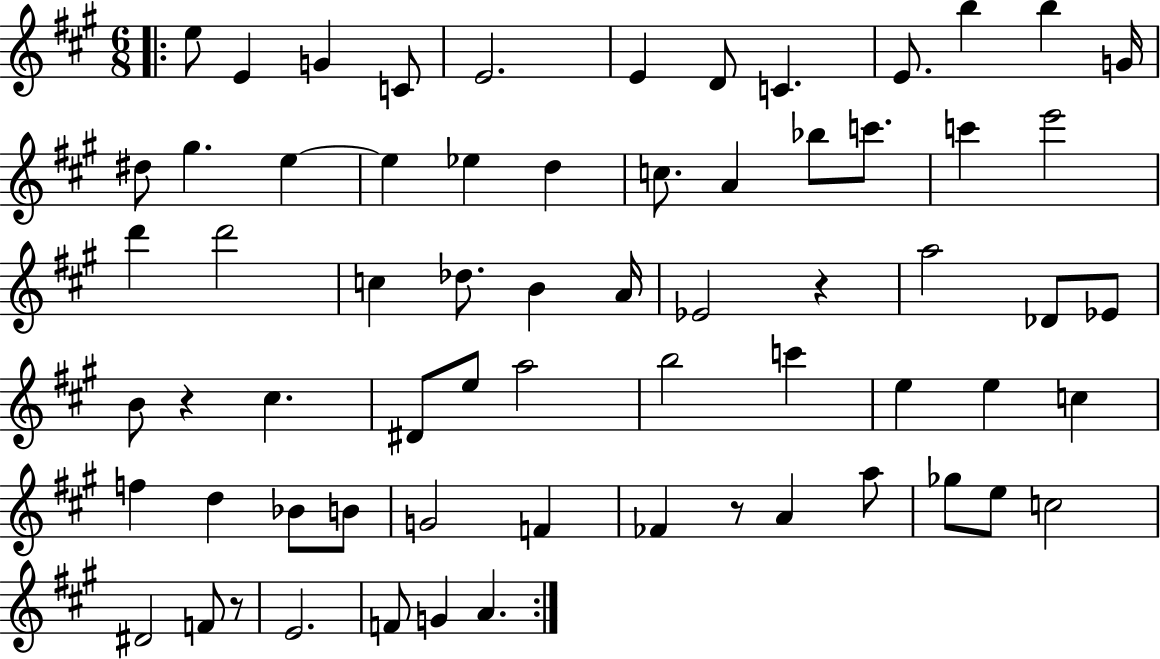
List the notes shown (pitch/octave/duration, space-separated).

E5/e E4/q G4/q C4/e E4/h. E4/q D4/e C4/q. E4/e. B5/q B5/q G4/s D#5/e G#5/q. E5/q E5/q Eb5/q D5/q C5/e. A4/q Bb5/e C6/e. C6/q E6/h D6/q D6/h C5/q Db5/e. B4/q A4/s Eb4/h R/q A5/h Db4/e Eb4/e B4/e R/q C#5/q. D#4/e E5/e A5/h B5/h C6/q E5/q E5/q C5/q F5/q D5/q Bb4/e B4/e G4/h F4/q Fb4/q R/e A4/q A5/e Gb5/e E5/e C5/h D#4/h F4/e R/e E4/h. F4/e G4/q A4/q.